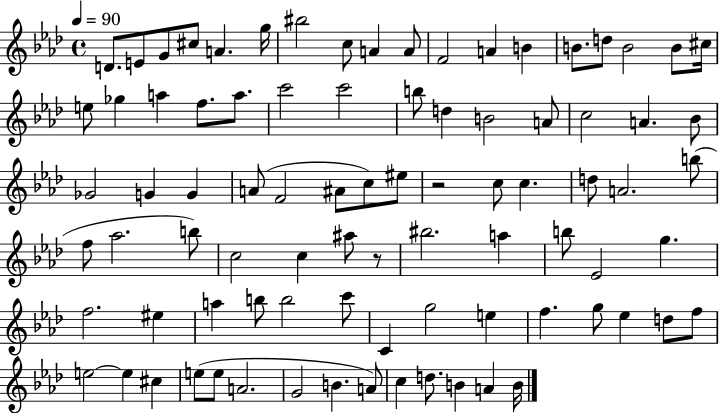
{
  \clef treble
  \time 4/4
  \defaultTimeSignature
  \key aes \major
  \tempo 4 = 90
  d'8. e'8 g'8 cis''8 a'4. g''16 | bis''2 c''8 a'4 a'8 | f'2 a'4 b'4 | b'8. d''8 b'2 b'8 cis''16 | \break e''8 ges''4 a''4 f''8. a''8. | c'''2 c'''2 | b''8 d''4 b'2 a'8 | c''2 a'4. bes'8 | \break ges'2 g'4 g'4 | a'8( f'2 ais'8 c''8) eis''8 | r2 c''8 c''4. | d''8 a'2. b''8( | \break f''8 aes''2. b''8) | c''2 c''4 ais''8 r8 | bis''2. a''4 | b''8 ees'2 g''4. | \break f''2. eis''4 | a''4 b''8 b''2 c'''8 | c'4 g''2 e''4 | f''4. g''8 ees''4 d''8 f''8 | \break e''2~ e''4 cis''4 | e''8( e''8 a'2. | g'2 b'4. a'8) | c''4 d''8. b'4 a'4 b'16 | \break \bar "|."
}